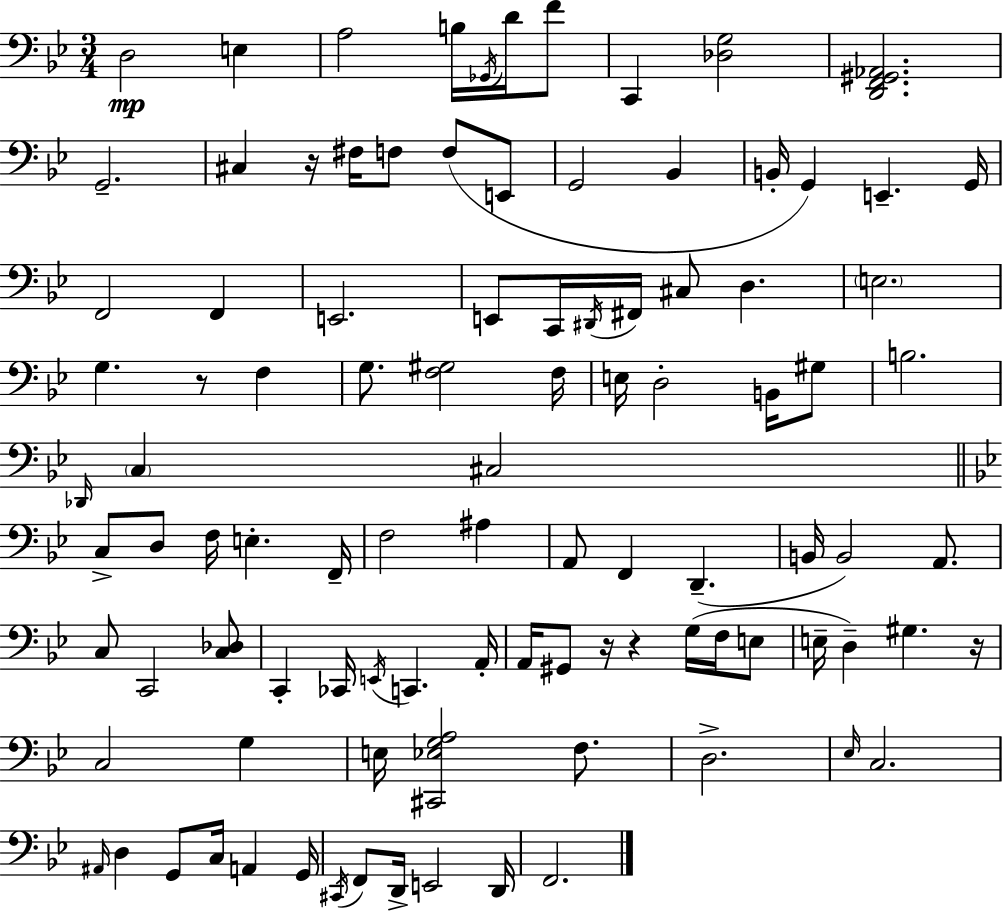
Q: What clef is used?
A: bass